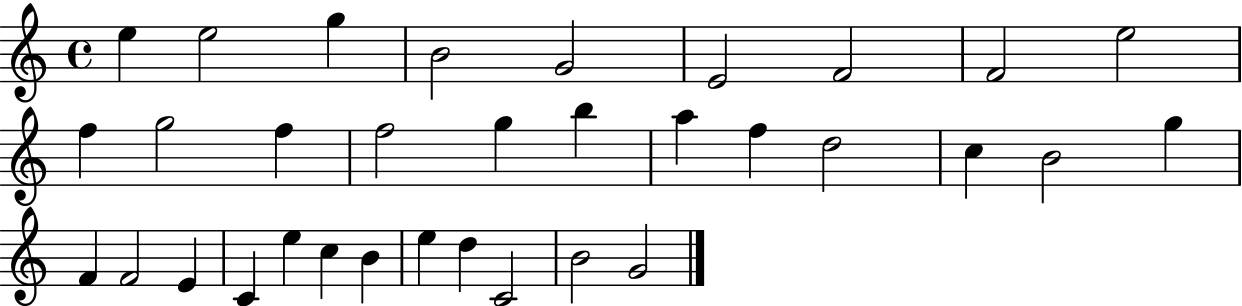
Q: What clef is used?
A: treble